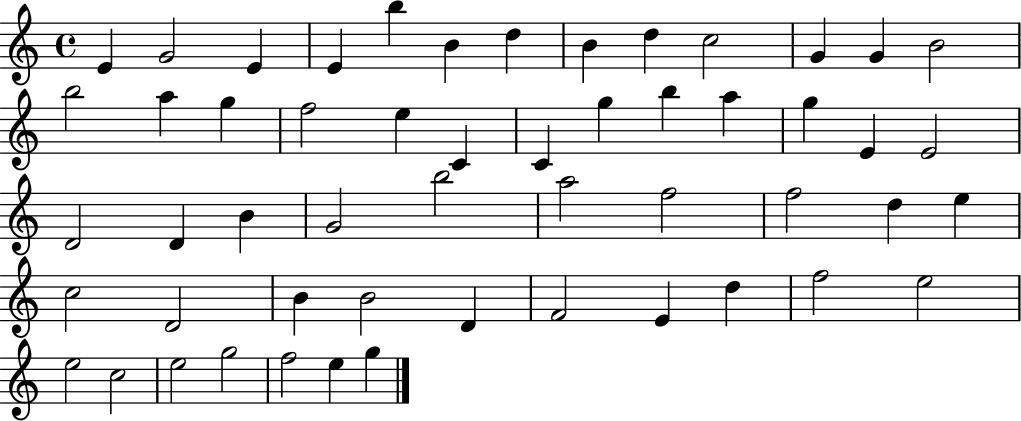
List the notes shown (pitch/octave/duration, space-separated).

E4/q G4/h E4/q E4/q B5/q B4/q D5/q B4/q D5/q C5/h G4/q G4/q B4/h B5/h A5/q G5/q F5/h E5/q C4/q C4/q G5/q B5/q A5/q G5/q E4/q E4/h D4/h D4/q B4/q G4/h B5/h A5/h F5/h F5/h D5/q E5/q C5/h D4/h B4/q B4/h D4/q F4/h E4/q D5/q F5/h E5/h E5/h C5/h E5/h G5/h F5/h E5/q G5/q